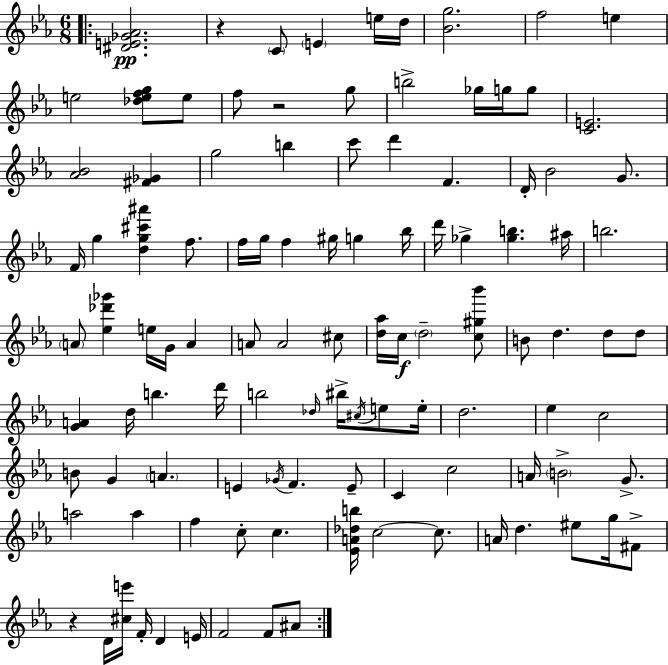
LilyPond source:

{
  \clef treble
  \numericTimeSignature
  \time 6/8
  \key ees \major
  \repeat volta 2 { \bar ".|:" <dis' e' ges' aes'>2.\pp | r4 \parenthesize c'8 \parenthesize e'4 e''16 d''16 | <bes' g''>2. | f''2 e''4 | \break e''2 <des'' e'' f'' g''>8 e''8 | f''8 r2 g''8 | b''2-> ges''16 g''16 g''8 | <c' e'>2. | \break <aes' bes'>2 <fis' ges'>4 | g''2 b''4 | c'''8 d'''4 f'4. | d'16-. bes'2 g'8. | \break f'16 g''4 <d'' g'' cis''' ais'''>4 f''8. | f''16 g''16 f''4 gis''16 g''4 bes''16 | d'''16 ges''4-> <ges'' b''>4. ais''16 | b''2. | \break \parenthesize a'8 <ees'' des''' ges'''>4 e''16 g'16 a'4 | a'8 a'2 cis''8 | <d'' aes''>16 c''16\f \parenthesize d''2-- <c'' gis'' bes'''>8 | b'8 d''4. d''8 d''8 | \break <g' a'>4 d''16 b''4. d'''16 | b''2 \grace { des''16 } bis''16-> \acciaccatura { cis''16 } e''8 e''16-. | d''2. | ees''4 c''2 | \break b'8 g'4 \parenthesize a'4. | e'4 \acciaccatura { ges'16 } f'4. e'8-- | c'4 c''2 | a'16 \parenthesize b'2-> g'8.-> | \break a''2 a''4 | f''4 c''8-. c''4. | <ees' a' des'' b''>16 c''2~ c''8. | a'16 d''4. eis''8 g''16 fis'8-> | \break r4 d'16 <cis'' e'''>16 f'16-. d'4 e'16 | f'2 f'8 ais'8 | }
}